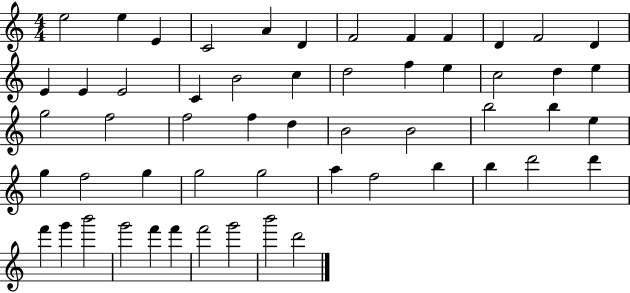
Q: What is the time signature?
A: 4/4